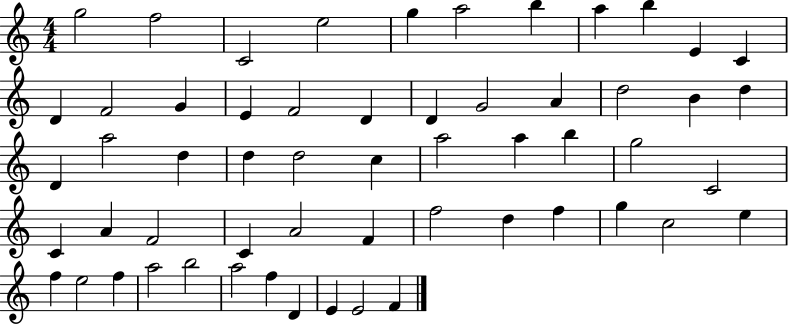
{
  \clef treble
  \numericTimeSignature
  \time 4/4
  \key c \major
  g''2 f''2 | c'2 e''2 | g''4 a''2 b''4 | a''4 b''4 e'4 c'4 | \break d'4 f'2 g'4 | e'4 f'2 d'4 | d'4 g'2 a'4 | d''2 b'4 d''4 | \break d'4 a''2 d''4 | d''4 d''2 c''4 | a''2 a''4 b''4 | g''2 c'2 | \break c'4 a'4 f'2 | c'4 a'2 f'4 | f''2 d''4 f''4 | g''4 c''2 e''4 | \break f''4 e''2 f''4 | a''2 b''2 | a''2 f''4 d'4 | e'4 e'2 f'4 | \break \bar "|."
}